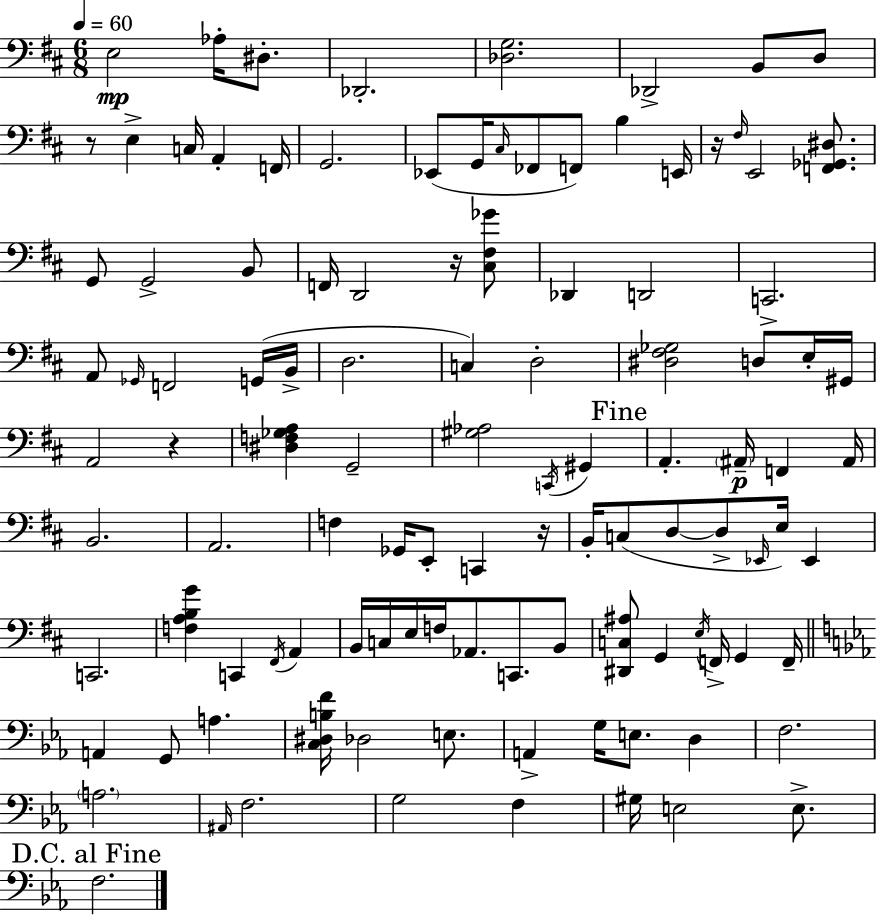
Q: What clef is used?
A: bass